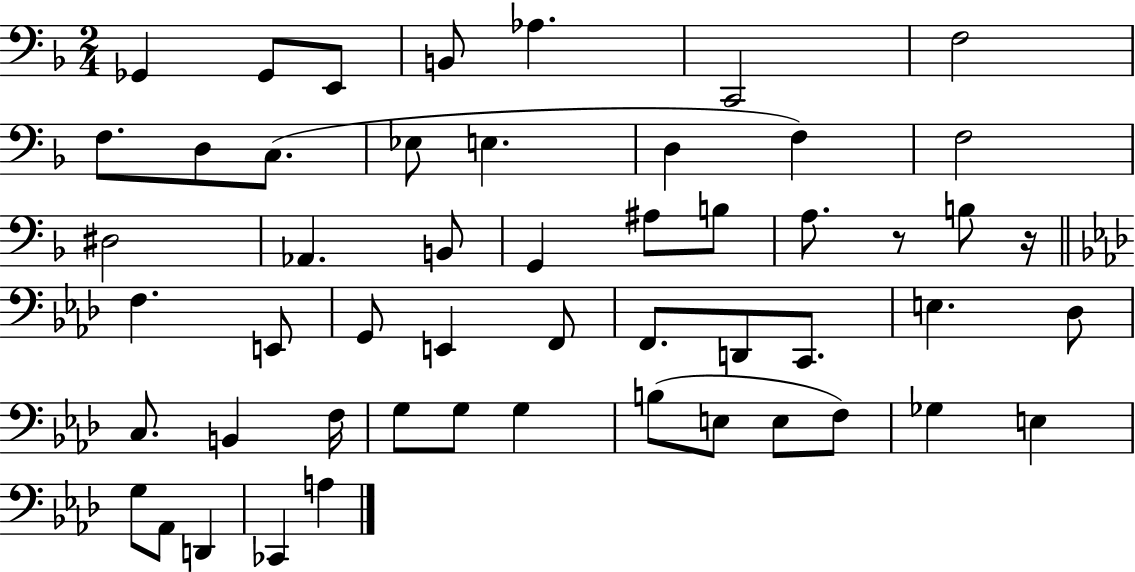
X:1
T:
M:2/4
L:1/8
K:F clef=bass
_G,,2 _G,, E,, | =B,, _A,3 | C,,4 | F,4 |
F,3/2 D, (C,3/2 | _E, =E,3 | D,2 F,2) | F,4 |
^D,4 | _A,,3 =B,, | G,,2 ^A, =B, | A,3/2 z =B, z/2 ||
K:Ab clef=bass
F,3 =E,, | G,, =E,,2 F,, | F,,3/2 =D,, C,,3/2 | =E,3 D, |
C,3/2 =B,,2 F,/2 | G, G, G,2 | (=B, =E, =E, F,) | _G,2 =E,2 |
G, A,, =D,,2 | _C,,2 =A,2 |]